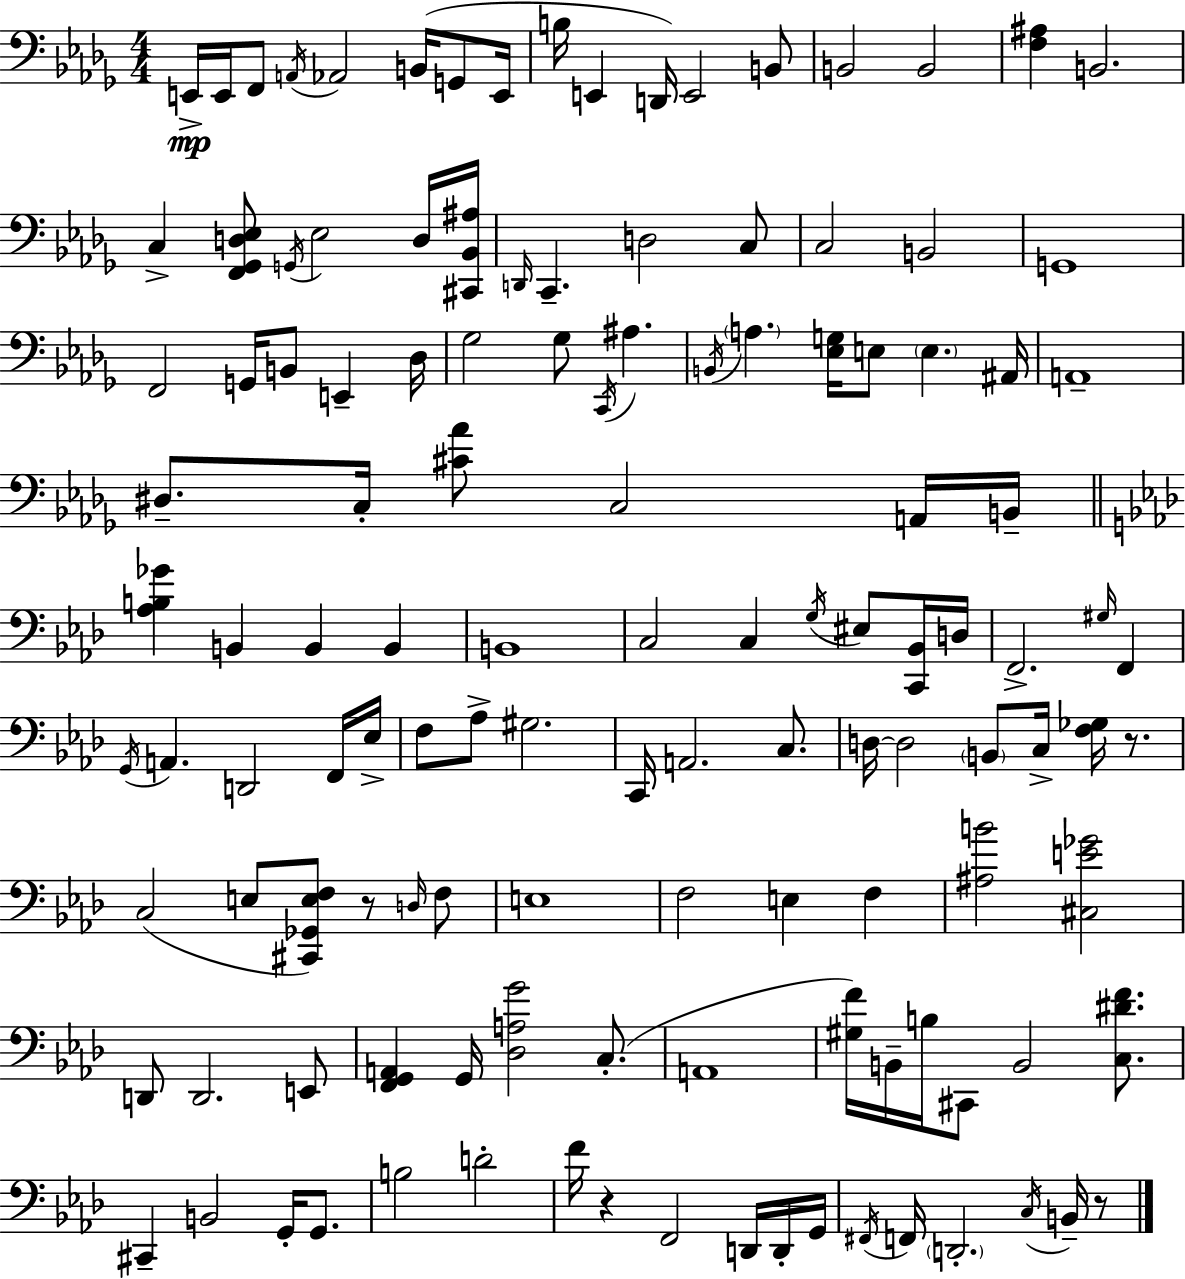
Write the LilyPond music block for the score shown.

{
  \clef bass
  \numericTimeSignature
  \time 4/4
  \key bes \minor
  e,16->\mp e,16 f,8 \acciaccatura { a,16 } aes,2 b,16( g,8 e,16 | b16 e,4 d,16) e,2 b,8 | b,2 b,2 | <f ais>4 b,2. | \break c4-> <f, ges, d ees>8 \acciaccatura { g,16 } ees2 d16 <cis, bes, ais>16 | \grace { d,16 } c,4.-- d2 c8 | c2 b,2 | g,1 | \break f,2 g,16 b,8 e,4-- des16 | ges2 ges8 \acciaccatura { c,16 } ais4. | \acciaccatura { b,16 } \parenthesize a4. <ees g>16 e8 \parenthesize e4. ais,16 | a,1-- | \break dis8.-- c16-. <cis' aes'>8 c2 a,16 b,16-- | \bar "||" \break \key aes \major <aes b ges'>4 b,4 b,4 b,4 | b,1 | c2 c4 \acciaccatura { g16 } eis8 <c, bes,>16 d16 | f,2.-> \grace { gis16 } f,4 | \break \acciaccatura { g,16 } a,4. d,2 f,16 ees16-> | f8 aes8-> gis2. | c,16 a,2. c8. | d16~ d2 \parenthesize b,8 c16-> <f ges>16 r8. | \break c2( e8 <cis, ges, e f>8) r8 \grace { d16 } f8 | e1 | f2 e4 f4 | <ais b'>2 <cis e' ges'>2 | \break d,8 d,2. e,8 | <f, g, a,>4 g,16 <des a g'>2 c8.-.( | a,1 | <gis f'>16) b,16-- b16 cis,8 b,2 <c dis' f'>8. | \break cis,4-- b,2 g,16-. g,8. | b2 d'2-. | f'16 r4 f,2 d,16 d,16-. g,16 | \acciaccatura { fis,16 } f,16 \parenthesize d,2.-. \acciaccatura { c16 } b,16-- r8 | \break \bar "|."
}